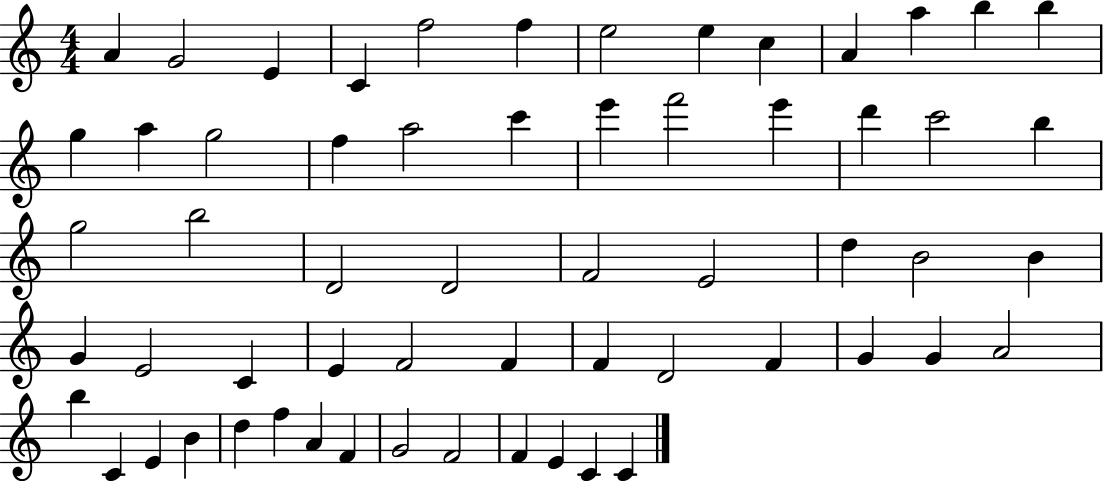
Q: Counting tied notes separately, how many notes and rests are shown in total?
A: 60